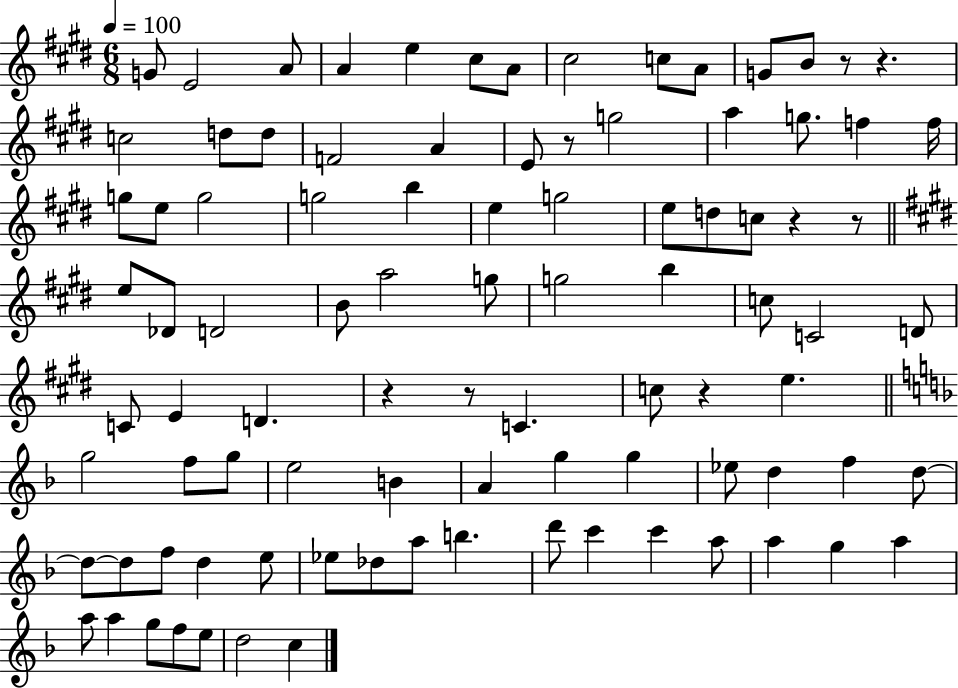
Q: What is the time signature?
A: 6/8